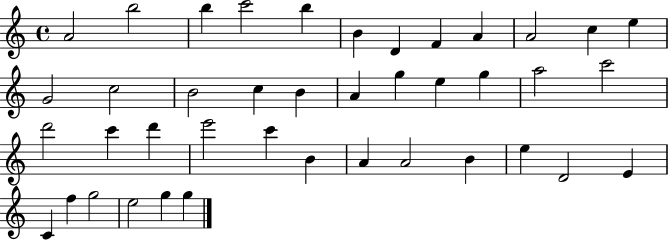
{
  \clef treble
  \time 4/4
  \defaultTimeSignature
  \key c \major
  a'2 b''2 | b''4 c'''2 b''4 | b'4 d'4 f'4 a'4 | a'2 c''4 e''4 | \break g'2 c''2 | b'2 c''4 b'4 | a'4 g''4 e''4 g''4 | a''2 c'''2 | \break d'''2 c'''4 d'''4 | e'''2 c'''4 b'4 | a'4 a'2 b'4 | e''4 d'2 e'4 | \break c'4 f''4 g''2 | e''2 g''4 g''4 | \bar "|."
}